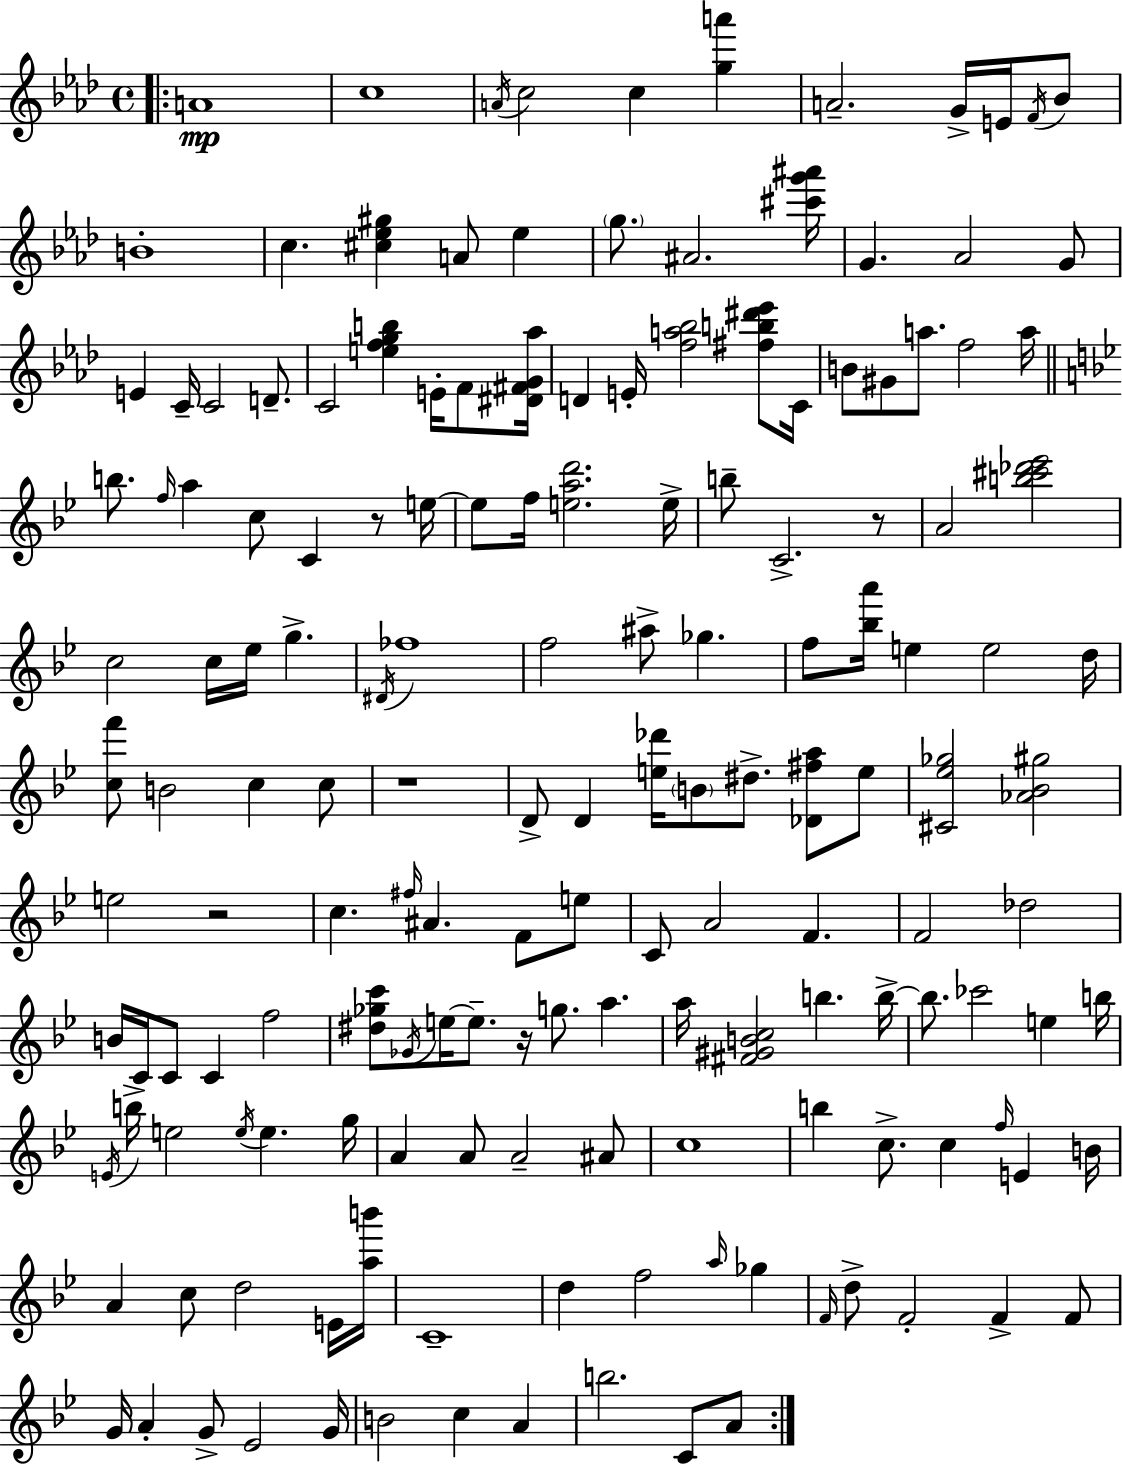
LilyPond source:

{
  \clef treble
  \time 4/4
  \defaultTimeSignature
  \key f \minor
  \repeat volta 2 { \bar ".|:" a'1\mp | c''1 | \acciaccatura { a'16 } c''2 c''4 <g'' a'''>4 | a'2.-- g'16-> e'16 \acciaccatura { f'16 } bes'8 | \break b'1-. | c''4. <cis'' ees'' gis''>4 a'8 ees''4 | \parenthesize g''8. ais'2. <cis''' g''' ais'''>16 | g'4. aes'2 g'8 | \break e'4 c'16-- c'2 d'8.-- | c'2 <e'' f'' g'' b''>4 e'16-. f'8 <dis' fis' g' aes''>16 | d'4 e'16-. <f'' a'' bes''>2 <fis'' b'' dis''' ees'''>8 c'16 | b'8 gis'8 a''8. f''2 a''16 | \break \bar "||" \break \key bes \major b''8. \grace { f''16 } a''4 c''8 c'4 r8 e''16~ | e''8 f''16 <e'' a'' d'''>2. e''16-> | b''8-- c'2.-> r8 | a'2 <b'' cis''' des''' ees'''>2 | \break c''2 c''16 ees''16 g''4.-> | \acciaccatura { dis'16 } fes''1 | f''2 ais''8-> ges''4. | f''8 <bes'' a'''>16 e''4 e''2 d''16 | \break <c'' f'''>8 b'2 c''4 c''8 | r1 | d'8-> d'4 <e'' des'''>16 \parenthesize b'8 dis''8.-> <des' fis'' a''>8 e''8 | <cis' ees'' ges''>2 <aes' bes' gis''>2 | \break e''2 r2 | c''4. \grace { fis''16 } ais'4. f'8 e''8 | c'8 a'2 f'4. | f'2 des''2 | \break b'16 c'16 c'8 c'4 f''2 | <dis'' ges'' c'''>8 \acciaccatura { ges'16 } e''16~ e''8.-- r16 g''8. a''4. | a''16 <fis' gis' b' c''>2 b''4. b''16->~ | b''8. ces'''2 e''4 b''16 | \break \acciaccatura { e'16 } b''16-> e''2 \acciaccatura { e''16 } e''4. g''16 | a'4 a'8 a'2-- ais'8 | c''1 | b''4 c''8.-> c''4 \grace { f''16 } e'4 b'16 | \break a'4 c''8 d''2 e'16 <a'' b'''>16 | c'1-- | d''4 f''2 \grace { a''16 } ges''4 | \grace { f'16 } d''8-> f'2-. f'4-> f'8 | \break g'16 a'4-. g'8-> ees'2 g'16 | b'2 c''4 a'4 | b''2. c'8 a'8 | }
}